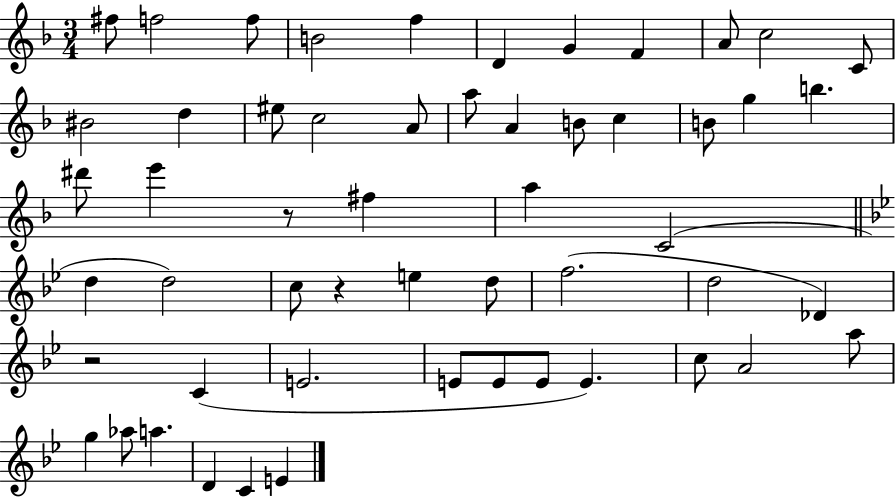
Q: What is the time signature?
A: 3/4